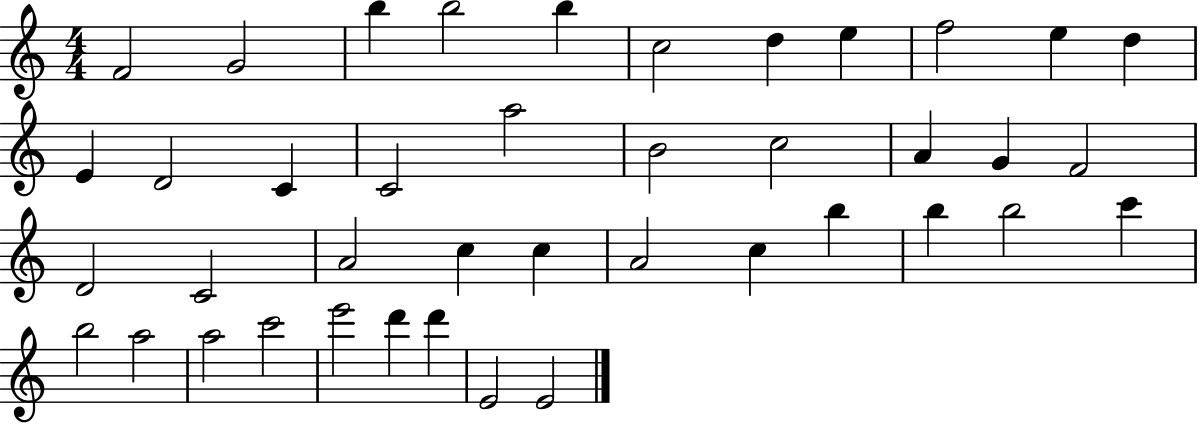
F4/h G4/h B5/q B5/h B5/q C5/h D5/q E5/q F5/h E5/q D5/q E4/q D4/h C4/q C4/h A5/h B4/h C5/h A4/q G4/q F4/h D4/h C4/h A4/h C5/q C5/q A4/h C5/q B5/q B5/q B5/h C6/q B5/h A5/h A5/h C6/h E6/h D6/q D6/q E4/h E4/h